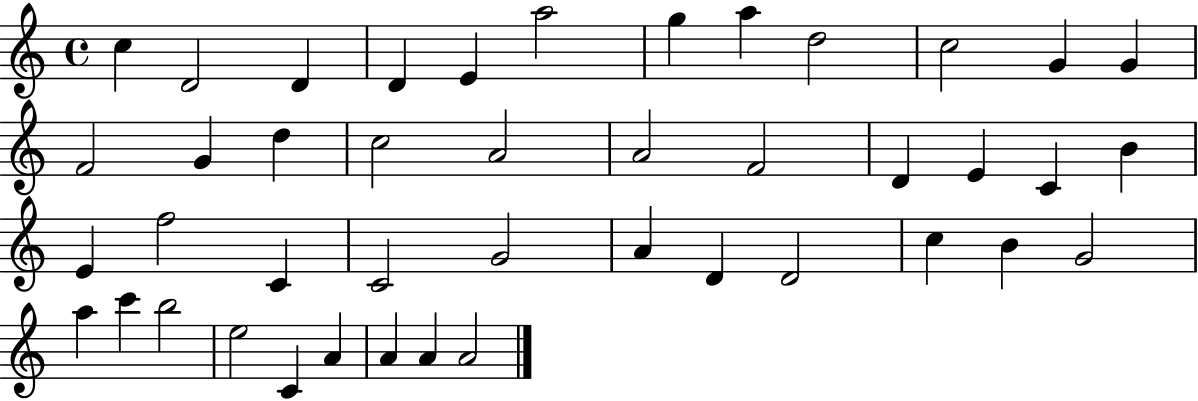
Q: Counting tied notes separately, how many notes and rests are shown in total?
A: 43